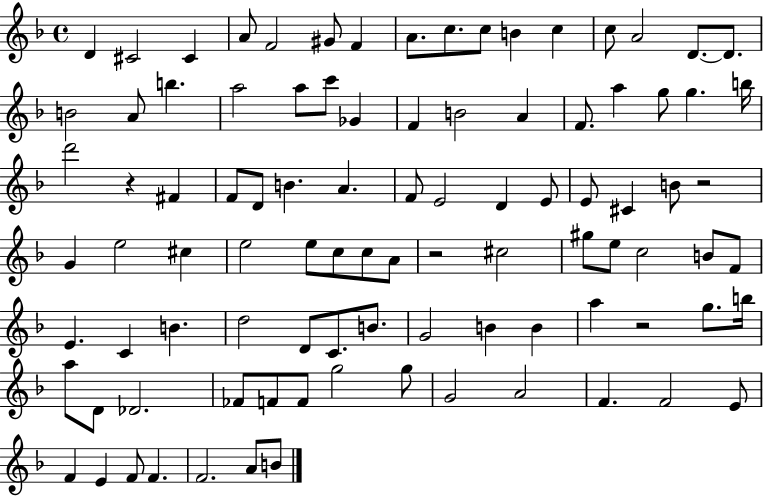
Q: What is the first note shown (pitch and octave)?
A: D4